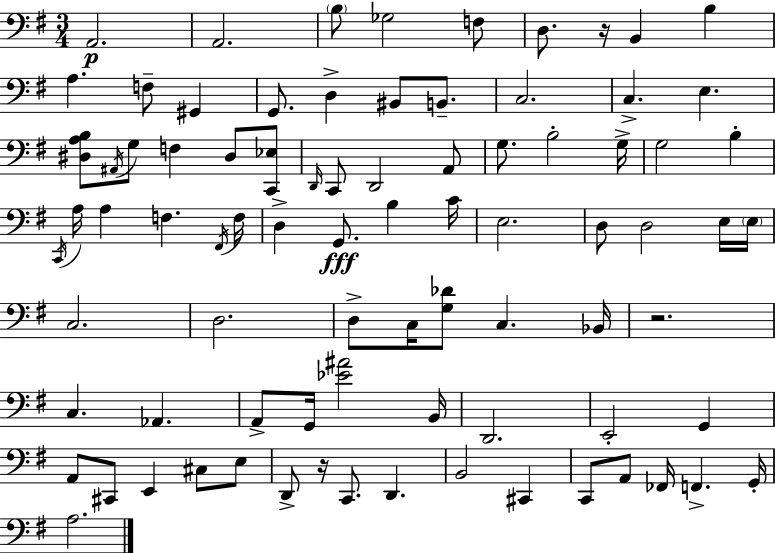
X:1
T:
M:3/4
L:1/8
K:G clef=bass
!p!A,,6 | A,,6 | B, _G,4 =F, | D,3/2 z/2 B,,2 B,2 |
A,3 !tenuto!=F, ^G,,2 | G,,3/2 !accent!D,2 ^B,, !tenuto!=B,,3/2 | C,6 | !accent!C,3 E,3 |
[^D,A,B,] {/^A,,/2} G, =F,2 ^D, [C,,_E,] | {D,,/2} C,, D,,4 A,, | G,3/2 .B,4 !accent!G,/2 | G,4 .B,2 |
{/C,,/2} A,/2 A,2 =F,3 {/^F,,/2} =F,/2 | !accent!D,2 !fff!G,,3/2 B,2 C/2 | E,6 | D, D,4 E,/2 E,/2 |
C,6 | D,6 | !accent!D, C,/2 [G,_D] C,3 _B,,/2 | z6 |
C,3 _A,,3 | !accent!A,, G,,/2 [_E^A]4 B,,/2 | D,,6 | .E,,4 G,,2 |
A,, ^C,, E,,2 ^C, E, | !accent!D,, z/2 C,,3/2 D,,3 | B,,4 ^C,,2 | C,, A,, _F,,/2 !accent!=F,,3 .G,,/2 |
A,6 |]